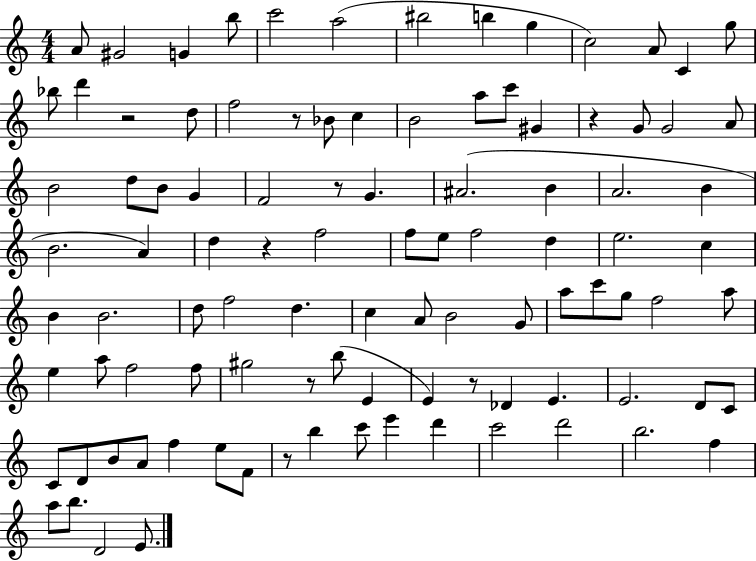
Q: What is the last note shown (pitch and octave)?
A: E4